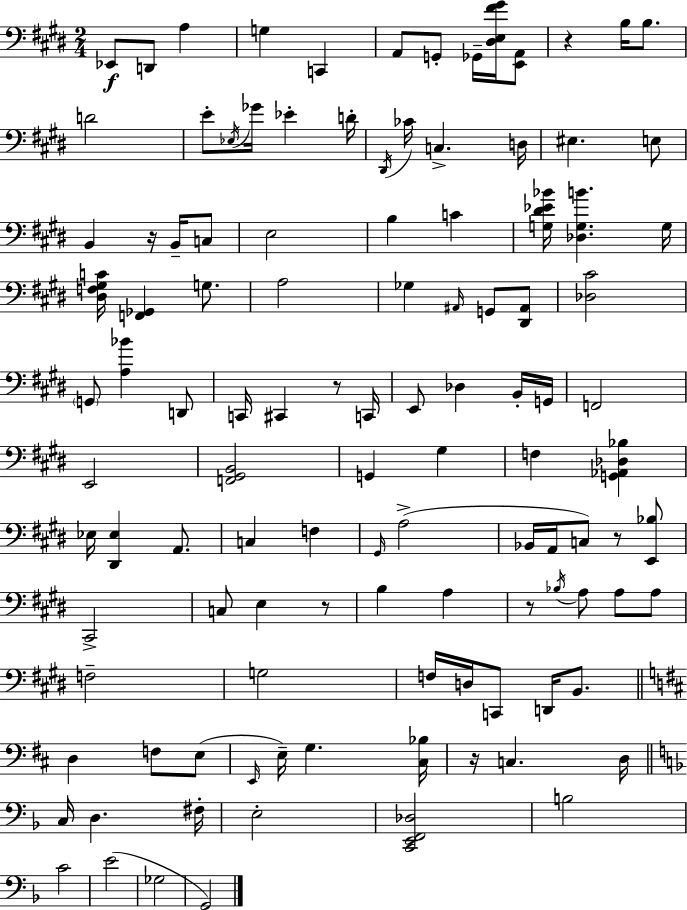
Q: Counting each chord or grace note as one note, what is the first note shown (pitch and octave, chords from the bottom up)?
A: Eb2